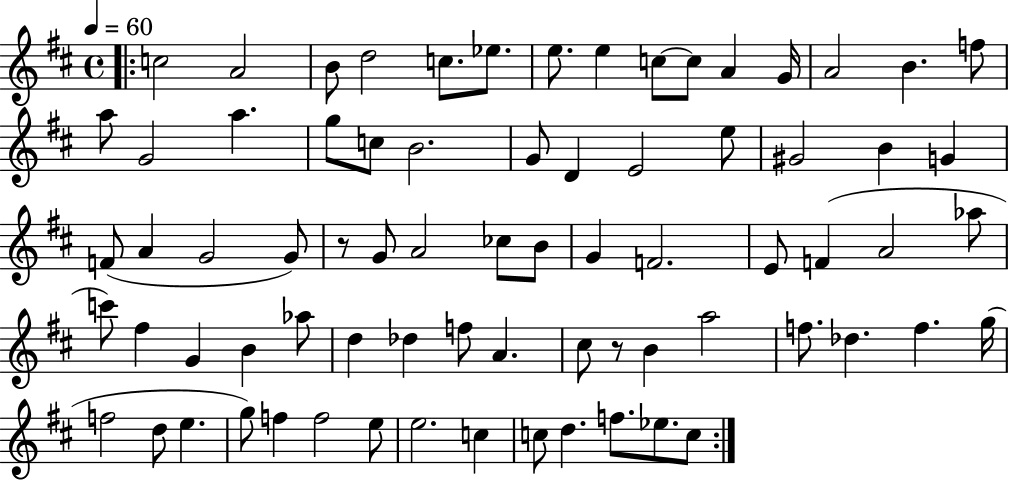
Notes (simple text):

C5/h A4/h B4/e D5/h C5/e. Eb5/e. E5/e. E5/q C5/e C5/e A4/q G4/s A4/h B4/q. F5/e A5/e G4/h A5/q. G5/e C5/e B4/h. G4/e D4/q E4/h E5/e G#4/h B4/q G4/q F4/e A4/q G4/h G4/e R/e G4/e A4/h Cb5/e B4/e G4/q F4/h. E4/e F4/q A4/h Ab5/e C6/e F#5/q G4/q B4/q Ab5/e D5/q Db5/q F5/e A4/q. C#5/e R/e B4/q A5/h F5/e. Db5/q. F5/q. G5/s F5/h D5/e E5/q. G5/e F5/q F5/h E5/e E5/h. C5/q C5/e D5/q. F5/e. Eb5/e. C5/e